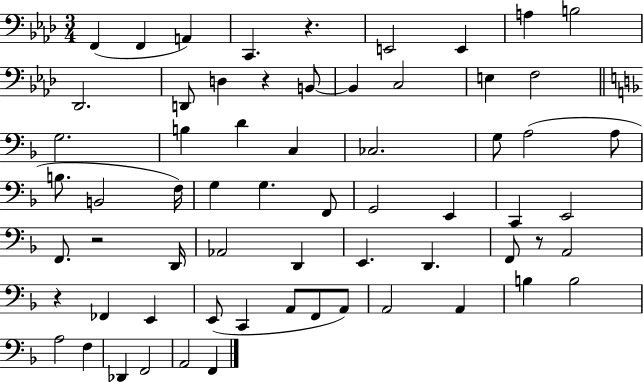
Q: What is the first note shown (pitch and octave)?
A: F2